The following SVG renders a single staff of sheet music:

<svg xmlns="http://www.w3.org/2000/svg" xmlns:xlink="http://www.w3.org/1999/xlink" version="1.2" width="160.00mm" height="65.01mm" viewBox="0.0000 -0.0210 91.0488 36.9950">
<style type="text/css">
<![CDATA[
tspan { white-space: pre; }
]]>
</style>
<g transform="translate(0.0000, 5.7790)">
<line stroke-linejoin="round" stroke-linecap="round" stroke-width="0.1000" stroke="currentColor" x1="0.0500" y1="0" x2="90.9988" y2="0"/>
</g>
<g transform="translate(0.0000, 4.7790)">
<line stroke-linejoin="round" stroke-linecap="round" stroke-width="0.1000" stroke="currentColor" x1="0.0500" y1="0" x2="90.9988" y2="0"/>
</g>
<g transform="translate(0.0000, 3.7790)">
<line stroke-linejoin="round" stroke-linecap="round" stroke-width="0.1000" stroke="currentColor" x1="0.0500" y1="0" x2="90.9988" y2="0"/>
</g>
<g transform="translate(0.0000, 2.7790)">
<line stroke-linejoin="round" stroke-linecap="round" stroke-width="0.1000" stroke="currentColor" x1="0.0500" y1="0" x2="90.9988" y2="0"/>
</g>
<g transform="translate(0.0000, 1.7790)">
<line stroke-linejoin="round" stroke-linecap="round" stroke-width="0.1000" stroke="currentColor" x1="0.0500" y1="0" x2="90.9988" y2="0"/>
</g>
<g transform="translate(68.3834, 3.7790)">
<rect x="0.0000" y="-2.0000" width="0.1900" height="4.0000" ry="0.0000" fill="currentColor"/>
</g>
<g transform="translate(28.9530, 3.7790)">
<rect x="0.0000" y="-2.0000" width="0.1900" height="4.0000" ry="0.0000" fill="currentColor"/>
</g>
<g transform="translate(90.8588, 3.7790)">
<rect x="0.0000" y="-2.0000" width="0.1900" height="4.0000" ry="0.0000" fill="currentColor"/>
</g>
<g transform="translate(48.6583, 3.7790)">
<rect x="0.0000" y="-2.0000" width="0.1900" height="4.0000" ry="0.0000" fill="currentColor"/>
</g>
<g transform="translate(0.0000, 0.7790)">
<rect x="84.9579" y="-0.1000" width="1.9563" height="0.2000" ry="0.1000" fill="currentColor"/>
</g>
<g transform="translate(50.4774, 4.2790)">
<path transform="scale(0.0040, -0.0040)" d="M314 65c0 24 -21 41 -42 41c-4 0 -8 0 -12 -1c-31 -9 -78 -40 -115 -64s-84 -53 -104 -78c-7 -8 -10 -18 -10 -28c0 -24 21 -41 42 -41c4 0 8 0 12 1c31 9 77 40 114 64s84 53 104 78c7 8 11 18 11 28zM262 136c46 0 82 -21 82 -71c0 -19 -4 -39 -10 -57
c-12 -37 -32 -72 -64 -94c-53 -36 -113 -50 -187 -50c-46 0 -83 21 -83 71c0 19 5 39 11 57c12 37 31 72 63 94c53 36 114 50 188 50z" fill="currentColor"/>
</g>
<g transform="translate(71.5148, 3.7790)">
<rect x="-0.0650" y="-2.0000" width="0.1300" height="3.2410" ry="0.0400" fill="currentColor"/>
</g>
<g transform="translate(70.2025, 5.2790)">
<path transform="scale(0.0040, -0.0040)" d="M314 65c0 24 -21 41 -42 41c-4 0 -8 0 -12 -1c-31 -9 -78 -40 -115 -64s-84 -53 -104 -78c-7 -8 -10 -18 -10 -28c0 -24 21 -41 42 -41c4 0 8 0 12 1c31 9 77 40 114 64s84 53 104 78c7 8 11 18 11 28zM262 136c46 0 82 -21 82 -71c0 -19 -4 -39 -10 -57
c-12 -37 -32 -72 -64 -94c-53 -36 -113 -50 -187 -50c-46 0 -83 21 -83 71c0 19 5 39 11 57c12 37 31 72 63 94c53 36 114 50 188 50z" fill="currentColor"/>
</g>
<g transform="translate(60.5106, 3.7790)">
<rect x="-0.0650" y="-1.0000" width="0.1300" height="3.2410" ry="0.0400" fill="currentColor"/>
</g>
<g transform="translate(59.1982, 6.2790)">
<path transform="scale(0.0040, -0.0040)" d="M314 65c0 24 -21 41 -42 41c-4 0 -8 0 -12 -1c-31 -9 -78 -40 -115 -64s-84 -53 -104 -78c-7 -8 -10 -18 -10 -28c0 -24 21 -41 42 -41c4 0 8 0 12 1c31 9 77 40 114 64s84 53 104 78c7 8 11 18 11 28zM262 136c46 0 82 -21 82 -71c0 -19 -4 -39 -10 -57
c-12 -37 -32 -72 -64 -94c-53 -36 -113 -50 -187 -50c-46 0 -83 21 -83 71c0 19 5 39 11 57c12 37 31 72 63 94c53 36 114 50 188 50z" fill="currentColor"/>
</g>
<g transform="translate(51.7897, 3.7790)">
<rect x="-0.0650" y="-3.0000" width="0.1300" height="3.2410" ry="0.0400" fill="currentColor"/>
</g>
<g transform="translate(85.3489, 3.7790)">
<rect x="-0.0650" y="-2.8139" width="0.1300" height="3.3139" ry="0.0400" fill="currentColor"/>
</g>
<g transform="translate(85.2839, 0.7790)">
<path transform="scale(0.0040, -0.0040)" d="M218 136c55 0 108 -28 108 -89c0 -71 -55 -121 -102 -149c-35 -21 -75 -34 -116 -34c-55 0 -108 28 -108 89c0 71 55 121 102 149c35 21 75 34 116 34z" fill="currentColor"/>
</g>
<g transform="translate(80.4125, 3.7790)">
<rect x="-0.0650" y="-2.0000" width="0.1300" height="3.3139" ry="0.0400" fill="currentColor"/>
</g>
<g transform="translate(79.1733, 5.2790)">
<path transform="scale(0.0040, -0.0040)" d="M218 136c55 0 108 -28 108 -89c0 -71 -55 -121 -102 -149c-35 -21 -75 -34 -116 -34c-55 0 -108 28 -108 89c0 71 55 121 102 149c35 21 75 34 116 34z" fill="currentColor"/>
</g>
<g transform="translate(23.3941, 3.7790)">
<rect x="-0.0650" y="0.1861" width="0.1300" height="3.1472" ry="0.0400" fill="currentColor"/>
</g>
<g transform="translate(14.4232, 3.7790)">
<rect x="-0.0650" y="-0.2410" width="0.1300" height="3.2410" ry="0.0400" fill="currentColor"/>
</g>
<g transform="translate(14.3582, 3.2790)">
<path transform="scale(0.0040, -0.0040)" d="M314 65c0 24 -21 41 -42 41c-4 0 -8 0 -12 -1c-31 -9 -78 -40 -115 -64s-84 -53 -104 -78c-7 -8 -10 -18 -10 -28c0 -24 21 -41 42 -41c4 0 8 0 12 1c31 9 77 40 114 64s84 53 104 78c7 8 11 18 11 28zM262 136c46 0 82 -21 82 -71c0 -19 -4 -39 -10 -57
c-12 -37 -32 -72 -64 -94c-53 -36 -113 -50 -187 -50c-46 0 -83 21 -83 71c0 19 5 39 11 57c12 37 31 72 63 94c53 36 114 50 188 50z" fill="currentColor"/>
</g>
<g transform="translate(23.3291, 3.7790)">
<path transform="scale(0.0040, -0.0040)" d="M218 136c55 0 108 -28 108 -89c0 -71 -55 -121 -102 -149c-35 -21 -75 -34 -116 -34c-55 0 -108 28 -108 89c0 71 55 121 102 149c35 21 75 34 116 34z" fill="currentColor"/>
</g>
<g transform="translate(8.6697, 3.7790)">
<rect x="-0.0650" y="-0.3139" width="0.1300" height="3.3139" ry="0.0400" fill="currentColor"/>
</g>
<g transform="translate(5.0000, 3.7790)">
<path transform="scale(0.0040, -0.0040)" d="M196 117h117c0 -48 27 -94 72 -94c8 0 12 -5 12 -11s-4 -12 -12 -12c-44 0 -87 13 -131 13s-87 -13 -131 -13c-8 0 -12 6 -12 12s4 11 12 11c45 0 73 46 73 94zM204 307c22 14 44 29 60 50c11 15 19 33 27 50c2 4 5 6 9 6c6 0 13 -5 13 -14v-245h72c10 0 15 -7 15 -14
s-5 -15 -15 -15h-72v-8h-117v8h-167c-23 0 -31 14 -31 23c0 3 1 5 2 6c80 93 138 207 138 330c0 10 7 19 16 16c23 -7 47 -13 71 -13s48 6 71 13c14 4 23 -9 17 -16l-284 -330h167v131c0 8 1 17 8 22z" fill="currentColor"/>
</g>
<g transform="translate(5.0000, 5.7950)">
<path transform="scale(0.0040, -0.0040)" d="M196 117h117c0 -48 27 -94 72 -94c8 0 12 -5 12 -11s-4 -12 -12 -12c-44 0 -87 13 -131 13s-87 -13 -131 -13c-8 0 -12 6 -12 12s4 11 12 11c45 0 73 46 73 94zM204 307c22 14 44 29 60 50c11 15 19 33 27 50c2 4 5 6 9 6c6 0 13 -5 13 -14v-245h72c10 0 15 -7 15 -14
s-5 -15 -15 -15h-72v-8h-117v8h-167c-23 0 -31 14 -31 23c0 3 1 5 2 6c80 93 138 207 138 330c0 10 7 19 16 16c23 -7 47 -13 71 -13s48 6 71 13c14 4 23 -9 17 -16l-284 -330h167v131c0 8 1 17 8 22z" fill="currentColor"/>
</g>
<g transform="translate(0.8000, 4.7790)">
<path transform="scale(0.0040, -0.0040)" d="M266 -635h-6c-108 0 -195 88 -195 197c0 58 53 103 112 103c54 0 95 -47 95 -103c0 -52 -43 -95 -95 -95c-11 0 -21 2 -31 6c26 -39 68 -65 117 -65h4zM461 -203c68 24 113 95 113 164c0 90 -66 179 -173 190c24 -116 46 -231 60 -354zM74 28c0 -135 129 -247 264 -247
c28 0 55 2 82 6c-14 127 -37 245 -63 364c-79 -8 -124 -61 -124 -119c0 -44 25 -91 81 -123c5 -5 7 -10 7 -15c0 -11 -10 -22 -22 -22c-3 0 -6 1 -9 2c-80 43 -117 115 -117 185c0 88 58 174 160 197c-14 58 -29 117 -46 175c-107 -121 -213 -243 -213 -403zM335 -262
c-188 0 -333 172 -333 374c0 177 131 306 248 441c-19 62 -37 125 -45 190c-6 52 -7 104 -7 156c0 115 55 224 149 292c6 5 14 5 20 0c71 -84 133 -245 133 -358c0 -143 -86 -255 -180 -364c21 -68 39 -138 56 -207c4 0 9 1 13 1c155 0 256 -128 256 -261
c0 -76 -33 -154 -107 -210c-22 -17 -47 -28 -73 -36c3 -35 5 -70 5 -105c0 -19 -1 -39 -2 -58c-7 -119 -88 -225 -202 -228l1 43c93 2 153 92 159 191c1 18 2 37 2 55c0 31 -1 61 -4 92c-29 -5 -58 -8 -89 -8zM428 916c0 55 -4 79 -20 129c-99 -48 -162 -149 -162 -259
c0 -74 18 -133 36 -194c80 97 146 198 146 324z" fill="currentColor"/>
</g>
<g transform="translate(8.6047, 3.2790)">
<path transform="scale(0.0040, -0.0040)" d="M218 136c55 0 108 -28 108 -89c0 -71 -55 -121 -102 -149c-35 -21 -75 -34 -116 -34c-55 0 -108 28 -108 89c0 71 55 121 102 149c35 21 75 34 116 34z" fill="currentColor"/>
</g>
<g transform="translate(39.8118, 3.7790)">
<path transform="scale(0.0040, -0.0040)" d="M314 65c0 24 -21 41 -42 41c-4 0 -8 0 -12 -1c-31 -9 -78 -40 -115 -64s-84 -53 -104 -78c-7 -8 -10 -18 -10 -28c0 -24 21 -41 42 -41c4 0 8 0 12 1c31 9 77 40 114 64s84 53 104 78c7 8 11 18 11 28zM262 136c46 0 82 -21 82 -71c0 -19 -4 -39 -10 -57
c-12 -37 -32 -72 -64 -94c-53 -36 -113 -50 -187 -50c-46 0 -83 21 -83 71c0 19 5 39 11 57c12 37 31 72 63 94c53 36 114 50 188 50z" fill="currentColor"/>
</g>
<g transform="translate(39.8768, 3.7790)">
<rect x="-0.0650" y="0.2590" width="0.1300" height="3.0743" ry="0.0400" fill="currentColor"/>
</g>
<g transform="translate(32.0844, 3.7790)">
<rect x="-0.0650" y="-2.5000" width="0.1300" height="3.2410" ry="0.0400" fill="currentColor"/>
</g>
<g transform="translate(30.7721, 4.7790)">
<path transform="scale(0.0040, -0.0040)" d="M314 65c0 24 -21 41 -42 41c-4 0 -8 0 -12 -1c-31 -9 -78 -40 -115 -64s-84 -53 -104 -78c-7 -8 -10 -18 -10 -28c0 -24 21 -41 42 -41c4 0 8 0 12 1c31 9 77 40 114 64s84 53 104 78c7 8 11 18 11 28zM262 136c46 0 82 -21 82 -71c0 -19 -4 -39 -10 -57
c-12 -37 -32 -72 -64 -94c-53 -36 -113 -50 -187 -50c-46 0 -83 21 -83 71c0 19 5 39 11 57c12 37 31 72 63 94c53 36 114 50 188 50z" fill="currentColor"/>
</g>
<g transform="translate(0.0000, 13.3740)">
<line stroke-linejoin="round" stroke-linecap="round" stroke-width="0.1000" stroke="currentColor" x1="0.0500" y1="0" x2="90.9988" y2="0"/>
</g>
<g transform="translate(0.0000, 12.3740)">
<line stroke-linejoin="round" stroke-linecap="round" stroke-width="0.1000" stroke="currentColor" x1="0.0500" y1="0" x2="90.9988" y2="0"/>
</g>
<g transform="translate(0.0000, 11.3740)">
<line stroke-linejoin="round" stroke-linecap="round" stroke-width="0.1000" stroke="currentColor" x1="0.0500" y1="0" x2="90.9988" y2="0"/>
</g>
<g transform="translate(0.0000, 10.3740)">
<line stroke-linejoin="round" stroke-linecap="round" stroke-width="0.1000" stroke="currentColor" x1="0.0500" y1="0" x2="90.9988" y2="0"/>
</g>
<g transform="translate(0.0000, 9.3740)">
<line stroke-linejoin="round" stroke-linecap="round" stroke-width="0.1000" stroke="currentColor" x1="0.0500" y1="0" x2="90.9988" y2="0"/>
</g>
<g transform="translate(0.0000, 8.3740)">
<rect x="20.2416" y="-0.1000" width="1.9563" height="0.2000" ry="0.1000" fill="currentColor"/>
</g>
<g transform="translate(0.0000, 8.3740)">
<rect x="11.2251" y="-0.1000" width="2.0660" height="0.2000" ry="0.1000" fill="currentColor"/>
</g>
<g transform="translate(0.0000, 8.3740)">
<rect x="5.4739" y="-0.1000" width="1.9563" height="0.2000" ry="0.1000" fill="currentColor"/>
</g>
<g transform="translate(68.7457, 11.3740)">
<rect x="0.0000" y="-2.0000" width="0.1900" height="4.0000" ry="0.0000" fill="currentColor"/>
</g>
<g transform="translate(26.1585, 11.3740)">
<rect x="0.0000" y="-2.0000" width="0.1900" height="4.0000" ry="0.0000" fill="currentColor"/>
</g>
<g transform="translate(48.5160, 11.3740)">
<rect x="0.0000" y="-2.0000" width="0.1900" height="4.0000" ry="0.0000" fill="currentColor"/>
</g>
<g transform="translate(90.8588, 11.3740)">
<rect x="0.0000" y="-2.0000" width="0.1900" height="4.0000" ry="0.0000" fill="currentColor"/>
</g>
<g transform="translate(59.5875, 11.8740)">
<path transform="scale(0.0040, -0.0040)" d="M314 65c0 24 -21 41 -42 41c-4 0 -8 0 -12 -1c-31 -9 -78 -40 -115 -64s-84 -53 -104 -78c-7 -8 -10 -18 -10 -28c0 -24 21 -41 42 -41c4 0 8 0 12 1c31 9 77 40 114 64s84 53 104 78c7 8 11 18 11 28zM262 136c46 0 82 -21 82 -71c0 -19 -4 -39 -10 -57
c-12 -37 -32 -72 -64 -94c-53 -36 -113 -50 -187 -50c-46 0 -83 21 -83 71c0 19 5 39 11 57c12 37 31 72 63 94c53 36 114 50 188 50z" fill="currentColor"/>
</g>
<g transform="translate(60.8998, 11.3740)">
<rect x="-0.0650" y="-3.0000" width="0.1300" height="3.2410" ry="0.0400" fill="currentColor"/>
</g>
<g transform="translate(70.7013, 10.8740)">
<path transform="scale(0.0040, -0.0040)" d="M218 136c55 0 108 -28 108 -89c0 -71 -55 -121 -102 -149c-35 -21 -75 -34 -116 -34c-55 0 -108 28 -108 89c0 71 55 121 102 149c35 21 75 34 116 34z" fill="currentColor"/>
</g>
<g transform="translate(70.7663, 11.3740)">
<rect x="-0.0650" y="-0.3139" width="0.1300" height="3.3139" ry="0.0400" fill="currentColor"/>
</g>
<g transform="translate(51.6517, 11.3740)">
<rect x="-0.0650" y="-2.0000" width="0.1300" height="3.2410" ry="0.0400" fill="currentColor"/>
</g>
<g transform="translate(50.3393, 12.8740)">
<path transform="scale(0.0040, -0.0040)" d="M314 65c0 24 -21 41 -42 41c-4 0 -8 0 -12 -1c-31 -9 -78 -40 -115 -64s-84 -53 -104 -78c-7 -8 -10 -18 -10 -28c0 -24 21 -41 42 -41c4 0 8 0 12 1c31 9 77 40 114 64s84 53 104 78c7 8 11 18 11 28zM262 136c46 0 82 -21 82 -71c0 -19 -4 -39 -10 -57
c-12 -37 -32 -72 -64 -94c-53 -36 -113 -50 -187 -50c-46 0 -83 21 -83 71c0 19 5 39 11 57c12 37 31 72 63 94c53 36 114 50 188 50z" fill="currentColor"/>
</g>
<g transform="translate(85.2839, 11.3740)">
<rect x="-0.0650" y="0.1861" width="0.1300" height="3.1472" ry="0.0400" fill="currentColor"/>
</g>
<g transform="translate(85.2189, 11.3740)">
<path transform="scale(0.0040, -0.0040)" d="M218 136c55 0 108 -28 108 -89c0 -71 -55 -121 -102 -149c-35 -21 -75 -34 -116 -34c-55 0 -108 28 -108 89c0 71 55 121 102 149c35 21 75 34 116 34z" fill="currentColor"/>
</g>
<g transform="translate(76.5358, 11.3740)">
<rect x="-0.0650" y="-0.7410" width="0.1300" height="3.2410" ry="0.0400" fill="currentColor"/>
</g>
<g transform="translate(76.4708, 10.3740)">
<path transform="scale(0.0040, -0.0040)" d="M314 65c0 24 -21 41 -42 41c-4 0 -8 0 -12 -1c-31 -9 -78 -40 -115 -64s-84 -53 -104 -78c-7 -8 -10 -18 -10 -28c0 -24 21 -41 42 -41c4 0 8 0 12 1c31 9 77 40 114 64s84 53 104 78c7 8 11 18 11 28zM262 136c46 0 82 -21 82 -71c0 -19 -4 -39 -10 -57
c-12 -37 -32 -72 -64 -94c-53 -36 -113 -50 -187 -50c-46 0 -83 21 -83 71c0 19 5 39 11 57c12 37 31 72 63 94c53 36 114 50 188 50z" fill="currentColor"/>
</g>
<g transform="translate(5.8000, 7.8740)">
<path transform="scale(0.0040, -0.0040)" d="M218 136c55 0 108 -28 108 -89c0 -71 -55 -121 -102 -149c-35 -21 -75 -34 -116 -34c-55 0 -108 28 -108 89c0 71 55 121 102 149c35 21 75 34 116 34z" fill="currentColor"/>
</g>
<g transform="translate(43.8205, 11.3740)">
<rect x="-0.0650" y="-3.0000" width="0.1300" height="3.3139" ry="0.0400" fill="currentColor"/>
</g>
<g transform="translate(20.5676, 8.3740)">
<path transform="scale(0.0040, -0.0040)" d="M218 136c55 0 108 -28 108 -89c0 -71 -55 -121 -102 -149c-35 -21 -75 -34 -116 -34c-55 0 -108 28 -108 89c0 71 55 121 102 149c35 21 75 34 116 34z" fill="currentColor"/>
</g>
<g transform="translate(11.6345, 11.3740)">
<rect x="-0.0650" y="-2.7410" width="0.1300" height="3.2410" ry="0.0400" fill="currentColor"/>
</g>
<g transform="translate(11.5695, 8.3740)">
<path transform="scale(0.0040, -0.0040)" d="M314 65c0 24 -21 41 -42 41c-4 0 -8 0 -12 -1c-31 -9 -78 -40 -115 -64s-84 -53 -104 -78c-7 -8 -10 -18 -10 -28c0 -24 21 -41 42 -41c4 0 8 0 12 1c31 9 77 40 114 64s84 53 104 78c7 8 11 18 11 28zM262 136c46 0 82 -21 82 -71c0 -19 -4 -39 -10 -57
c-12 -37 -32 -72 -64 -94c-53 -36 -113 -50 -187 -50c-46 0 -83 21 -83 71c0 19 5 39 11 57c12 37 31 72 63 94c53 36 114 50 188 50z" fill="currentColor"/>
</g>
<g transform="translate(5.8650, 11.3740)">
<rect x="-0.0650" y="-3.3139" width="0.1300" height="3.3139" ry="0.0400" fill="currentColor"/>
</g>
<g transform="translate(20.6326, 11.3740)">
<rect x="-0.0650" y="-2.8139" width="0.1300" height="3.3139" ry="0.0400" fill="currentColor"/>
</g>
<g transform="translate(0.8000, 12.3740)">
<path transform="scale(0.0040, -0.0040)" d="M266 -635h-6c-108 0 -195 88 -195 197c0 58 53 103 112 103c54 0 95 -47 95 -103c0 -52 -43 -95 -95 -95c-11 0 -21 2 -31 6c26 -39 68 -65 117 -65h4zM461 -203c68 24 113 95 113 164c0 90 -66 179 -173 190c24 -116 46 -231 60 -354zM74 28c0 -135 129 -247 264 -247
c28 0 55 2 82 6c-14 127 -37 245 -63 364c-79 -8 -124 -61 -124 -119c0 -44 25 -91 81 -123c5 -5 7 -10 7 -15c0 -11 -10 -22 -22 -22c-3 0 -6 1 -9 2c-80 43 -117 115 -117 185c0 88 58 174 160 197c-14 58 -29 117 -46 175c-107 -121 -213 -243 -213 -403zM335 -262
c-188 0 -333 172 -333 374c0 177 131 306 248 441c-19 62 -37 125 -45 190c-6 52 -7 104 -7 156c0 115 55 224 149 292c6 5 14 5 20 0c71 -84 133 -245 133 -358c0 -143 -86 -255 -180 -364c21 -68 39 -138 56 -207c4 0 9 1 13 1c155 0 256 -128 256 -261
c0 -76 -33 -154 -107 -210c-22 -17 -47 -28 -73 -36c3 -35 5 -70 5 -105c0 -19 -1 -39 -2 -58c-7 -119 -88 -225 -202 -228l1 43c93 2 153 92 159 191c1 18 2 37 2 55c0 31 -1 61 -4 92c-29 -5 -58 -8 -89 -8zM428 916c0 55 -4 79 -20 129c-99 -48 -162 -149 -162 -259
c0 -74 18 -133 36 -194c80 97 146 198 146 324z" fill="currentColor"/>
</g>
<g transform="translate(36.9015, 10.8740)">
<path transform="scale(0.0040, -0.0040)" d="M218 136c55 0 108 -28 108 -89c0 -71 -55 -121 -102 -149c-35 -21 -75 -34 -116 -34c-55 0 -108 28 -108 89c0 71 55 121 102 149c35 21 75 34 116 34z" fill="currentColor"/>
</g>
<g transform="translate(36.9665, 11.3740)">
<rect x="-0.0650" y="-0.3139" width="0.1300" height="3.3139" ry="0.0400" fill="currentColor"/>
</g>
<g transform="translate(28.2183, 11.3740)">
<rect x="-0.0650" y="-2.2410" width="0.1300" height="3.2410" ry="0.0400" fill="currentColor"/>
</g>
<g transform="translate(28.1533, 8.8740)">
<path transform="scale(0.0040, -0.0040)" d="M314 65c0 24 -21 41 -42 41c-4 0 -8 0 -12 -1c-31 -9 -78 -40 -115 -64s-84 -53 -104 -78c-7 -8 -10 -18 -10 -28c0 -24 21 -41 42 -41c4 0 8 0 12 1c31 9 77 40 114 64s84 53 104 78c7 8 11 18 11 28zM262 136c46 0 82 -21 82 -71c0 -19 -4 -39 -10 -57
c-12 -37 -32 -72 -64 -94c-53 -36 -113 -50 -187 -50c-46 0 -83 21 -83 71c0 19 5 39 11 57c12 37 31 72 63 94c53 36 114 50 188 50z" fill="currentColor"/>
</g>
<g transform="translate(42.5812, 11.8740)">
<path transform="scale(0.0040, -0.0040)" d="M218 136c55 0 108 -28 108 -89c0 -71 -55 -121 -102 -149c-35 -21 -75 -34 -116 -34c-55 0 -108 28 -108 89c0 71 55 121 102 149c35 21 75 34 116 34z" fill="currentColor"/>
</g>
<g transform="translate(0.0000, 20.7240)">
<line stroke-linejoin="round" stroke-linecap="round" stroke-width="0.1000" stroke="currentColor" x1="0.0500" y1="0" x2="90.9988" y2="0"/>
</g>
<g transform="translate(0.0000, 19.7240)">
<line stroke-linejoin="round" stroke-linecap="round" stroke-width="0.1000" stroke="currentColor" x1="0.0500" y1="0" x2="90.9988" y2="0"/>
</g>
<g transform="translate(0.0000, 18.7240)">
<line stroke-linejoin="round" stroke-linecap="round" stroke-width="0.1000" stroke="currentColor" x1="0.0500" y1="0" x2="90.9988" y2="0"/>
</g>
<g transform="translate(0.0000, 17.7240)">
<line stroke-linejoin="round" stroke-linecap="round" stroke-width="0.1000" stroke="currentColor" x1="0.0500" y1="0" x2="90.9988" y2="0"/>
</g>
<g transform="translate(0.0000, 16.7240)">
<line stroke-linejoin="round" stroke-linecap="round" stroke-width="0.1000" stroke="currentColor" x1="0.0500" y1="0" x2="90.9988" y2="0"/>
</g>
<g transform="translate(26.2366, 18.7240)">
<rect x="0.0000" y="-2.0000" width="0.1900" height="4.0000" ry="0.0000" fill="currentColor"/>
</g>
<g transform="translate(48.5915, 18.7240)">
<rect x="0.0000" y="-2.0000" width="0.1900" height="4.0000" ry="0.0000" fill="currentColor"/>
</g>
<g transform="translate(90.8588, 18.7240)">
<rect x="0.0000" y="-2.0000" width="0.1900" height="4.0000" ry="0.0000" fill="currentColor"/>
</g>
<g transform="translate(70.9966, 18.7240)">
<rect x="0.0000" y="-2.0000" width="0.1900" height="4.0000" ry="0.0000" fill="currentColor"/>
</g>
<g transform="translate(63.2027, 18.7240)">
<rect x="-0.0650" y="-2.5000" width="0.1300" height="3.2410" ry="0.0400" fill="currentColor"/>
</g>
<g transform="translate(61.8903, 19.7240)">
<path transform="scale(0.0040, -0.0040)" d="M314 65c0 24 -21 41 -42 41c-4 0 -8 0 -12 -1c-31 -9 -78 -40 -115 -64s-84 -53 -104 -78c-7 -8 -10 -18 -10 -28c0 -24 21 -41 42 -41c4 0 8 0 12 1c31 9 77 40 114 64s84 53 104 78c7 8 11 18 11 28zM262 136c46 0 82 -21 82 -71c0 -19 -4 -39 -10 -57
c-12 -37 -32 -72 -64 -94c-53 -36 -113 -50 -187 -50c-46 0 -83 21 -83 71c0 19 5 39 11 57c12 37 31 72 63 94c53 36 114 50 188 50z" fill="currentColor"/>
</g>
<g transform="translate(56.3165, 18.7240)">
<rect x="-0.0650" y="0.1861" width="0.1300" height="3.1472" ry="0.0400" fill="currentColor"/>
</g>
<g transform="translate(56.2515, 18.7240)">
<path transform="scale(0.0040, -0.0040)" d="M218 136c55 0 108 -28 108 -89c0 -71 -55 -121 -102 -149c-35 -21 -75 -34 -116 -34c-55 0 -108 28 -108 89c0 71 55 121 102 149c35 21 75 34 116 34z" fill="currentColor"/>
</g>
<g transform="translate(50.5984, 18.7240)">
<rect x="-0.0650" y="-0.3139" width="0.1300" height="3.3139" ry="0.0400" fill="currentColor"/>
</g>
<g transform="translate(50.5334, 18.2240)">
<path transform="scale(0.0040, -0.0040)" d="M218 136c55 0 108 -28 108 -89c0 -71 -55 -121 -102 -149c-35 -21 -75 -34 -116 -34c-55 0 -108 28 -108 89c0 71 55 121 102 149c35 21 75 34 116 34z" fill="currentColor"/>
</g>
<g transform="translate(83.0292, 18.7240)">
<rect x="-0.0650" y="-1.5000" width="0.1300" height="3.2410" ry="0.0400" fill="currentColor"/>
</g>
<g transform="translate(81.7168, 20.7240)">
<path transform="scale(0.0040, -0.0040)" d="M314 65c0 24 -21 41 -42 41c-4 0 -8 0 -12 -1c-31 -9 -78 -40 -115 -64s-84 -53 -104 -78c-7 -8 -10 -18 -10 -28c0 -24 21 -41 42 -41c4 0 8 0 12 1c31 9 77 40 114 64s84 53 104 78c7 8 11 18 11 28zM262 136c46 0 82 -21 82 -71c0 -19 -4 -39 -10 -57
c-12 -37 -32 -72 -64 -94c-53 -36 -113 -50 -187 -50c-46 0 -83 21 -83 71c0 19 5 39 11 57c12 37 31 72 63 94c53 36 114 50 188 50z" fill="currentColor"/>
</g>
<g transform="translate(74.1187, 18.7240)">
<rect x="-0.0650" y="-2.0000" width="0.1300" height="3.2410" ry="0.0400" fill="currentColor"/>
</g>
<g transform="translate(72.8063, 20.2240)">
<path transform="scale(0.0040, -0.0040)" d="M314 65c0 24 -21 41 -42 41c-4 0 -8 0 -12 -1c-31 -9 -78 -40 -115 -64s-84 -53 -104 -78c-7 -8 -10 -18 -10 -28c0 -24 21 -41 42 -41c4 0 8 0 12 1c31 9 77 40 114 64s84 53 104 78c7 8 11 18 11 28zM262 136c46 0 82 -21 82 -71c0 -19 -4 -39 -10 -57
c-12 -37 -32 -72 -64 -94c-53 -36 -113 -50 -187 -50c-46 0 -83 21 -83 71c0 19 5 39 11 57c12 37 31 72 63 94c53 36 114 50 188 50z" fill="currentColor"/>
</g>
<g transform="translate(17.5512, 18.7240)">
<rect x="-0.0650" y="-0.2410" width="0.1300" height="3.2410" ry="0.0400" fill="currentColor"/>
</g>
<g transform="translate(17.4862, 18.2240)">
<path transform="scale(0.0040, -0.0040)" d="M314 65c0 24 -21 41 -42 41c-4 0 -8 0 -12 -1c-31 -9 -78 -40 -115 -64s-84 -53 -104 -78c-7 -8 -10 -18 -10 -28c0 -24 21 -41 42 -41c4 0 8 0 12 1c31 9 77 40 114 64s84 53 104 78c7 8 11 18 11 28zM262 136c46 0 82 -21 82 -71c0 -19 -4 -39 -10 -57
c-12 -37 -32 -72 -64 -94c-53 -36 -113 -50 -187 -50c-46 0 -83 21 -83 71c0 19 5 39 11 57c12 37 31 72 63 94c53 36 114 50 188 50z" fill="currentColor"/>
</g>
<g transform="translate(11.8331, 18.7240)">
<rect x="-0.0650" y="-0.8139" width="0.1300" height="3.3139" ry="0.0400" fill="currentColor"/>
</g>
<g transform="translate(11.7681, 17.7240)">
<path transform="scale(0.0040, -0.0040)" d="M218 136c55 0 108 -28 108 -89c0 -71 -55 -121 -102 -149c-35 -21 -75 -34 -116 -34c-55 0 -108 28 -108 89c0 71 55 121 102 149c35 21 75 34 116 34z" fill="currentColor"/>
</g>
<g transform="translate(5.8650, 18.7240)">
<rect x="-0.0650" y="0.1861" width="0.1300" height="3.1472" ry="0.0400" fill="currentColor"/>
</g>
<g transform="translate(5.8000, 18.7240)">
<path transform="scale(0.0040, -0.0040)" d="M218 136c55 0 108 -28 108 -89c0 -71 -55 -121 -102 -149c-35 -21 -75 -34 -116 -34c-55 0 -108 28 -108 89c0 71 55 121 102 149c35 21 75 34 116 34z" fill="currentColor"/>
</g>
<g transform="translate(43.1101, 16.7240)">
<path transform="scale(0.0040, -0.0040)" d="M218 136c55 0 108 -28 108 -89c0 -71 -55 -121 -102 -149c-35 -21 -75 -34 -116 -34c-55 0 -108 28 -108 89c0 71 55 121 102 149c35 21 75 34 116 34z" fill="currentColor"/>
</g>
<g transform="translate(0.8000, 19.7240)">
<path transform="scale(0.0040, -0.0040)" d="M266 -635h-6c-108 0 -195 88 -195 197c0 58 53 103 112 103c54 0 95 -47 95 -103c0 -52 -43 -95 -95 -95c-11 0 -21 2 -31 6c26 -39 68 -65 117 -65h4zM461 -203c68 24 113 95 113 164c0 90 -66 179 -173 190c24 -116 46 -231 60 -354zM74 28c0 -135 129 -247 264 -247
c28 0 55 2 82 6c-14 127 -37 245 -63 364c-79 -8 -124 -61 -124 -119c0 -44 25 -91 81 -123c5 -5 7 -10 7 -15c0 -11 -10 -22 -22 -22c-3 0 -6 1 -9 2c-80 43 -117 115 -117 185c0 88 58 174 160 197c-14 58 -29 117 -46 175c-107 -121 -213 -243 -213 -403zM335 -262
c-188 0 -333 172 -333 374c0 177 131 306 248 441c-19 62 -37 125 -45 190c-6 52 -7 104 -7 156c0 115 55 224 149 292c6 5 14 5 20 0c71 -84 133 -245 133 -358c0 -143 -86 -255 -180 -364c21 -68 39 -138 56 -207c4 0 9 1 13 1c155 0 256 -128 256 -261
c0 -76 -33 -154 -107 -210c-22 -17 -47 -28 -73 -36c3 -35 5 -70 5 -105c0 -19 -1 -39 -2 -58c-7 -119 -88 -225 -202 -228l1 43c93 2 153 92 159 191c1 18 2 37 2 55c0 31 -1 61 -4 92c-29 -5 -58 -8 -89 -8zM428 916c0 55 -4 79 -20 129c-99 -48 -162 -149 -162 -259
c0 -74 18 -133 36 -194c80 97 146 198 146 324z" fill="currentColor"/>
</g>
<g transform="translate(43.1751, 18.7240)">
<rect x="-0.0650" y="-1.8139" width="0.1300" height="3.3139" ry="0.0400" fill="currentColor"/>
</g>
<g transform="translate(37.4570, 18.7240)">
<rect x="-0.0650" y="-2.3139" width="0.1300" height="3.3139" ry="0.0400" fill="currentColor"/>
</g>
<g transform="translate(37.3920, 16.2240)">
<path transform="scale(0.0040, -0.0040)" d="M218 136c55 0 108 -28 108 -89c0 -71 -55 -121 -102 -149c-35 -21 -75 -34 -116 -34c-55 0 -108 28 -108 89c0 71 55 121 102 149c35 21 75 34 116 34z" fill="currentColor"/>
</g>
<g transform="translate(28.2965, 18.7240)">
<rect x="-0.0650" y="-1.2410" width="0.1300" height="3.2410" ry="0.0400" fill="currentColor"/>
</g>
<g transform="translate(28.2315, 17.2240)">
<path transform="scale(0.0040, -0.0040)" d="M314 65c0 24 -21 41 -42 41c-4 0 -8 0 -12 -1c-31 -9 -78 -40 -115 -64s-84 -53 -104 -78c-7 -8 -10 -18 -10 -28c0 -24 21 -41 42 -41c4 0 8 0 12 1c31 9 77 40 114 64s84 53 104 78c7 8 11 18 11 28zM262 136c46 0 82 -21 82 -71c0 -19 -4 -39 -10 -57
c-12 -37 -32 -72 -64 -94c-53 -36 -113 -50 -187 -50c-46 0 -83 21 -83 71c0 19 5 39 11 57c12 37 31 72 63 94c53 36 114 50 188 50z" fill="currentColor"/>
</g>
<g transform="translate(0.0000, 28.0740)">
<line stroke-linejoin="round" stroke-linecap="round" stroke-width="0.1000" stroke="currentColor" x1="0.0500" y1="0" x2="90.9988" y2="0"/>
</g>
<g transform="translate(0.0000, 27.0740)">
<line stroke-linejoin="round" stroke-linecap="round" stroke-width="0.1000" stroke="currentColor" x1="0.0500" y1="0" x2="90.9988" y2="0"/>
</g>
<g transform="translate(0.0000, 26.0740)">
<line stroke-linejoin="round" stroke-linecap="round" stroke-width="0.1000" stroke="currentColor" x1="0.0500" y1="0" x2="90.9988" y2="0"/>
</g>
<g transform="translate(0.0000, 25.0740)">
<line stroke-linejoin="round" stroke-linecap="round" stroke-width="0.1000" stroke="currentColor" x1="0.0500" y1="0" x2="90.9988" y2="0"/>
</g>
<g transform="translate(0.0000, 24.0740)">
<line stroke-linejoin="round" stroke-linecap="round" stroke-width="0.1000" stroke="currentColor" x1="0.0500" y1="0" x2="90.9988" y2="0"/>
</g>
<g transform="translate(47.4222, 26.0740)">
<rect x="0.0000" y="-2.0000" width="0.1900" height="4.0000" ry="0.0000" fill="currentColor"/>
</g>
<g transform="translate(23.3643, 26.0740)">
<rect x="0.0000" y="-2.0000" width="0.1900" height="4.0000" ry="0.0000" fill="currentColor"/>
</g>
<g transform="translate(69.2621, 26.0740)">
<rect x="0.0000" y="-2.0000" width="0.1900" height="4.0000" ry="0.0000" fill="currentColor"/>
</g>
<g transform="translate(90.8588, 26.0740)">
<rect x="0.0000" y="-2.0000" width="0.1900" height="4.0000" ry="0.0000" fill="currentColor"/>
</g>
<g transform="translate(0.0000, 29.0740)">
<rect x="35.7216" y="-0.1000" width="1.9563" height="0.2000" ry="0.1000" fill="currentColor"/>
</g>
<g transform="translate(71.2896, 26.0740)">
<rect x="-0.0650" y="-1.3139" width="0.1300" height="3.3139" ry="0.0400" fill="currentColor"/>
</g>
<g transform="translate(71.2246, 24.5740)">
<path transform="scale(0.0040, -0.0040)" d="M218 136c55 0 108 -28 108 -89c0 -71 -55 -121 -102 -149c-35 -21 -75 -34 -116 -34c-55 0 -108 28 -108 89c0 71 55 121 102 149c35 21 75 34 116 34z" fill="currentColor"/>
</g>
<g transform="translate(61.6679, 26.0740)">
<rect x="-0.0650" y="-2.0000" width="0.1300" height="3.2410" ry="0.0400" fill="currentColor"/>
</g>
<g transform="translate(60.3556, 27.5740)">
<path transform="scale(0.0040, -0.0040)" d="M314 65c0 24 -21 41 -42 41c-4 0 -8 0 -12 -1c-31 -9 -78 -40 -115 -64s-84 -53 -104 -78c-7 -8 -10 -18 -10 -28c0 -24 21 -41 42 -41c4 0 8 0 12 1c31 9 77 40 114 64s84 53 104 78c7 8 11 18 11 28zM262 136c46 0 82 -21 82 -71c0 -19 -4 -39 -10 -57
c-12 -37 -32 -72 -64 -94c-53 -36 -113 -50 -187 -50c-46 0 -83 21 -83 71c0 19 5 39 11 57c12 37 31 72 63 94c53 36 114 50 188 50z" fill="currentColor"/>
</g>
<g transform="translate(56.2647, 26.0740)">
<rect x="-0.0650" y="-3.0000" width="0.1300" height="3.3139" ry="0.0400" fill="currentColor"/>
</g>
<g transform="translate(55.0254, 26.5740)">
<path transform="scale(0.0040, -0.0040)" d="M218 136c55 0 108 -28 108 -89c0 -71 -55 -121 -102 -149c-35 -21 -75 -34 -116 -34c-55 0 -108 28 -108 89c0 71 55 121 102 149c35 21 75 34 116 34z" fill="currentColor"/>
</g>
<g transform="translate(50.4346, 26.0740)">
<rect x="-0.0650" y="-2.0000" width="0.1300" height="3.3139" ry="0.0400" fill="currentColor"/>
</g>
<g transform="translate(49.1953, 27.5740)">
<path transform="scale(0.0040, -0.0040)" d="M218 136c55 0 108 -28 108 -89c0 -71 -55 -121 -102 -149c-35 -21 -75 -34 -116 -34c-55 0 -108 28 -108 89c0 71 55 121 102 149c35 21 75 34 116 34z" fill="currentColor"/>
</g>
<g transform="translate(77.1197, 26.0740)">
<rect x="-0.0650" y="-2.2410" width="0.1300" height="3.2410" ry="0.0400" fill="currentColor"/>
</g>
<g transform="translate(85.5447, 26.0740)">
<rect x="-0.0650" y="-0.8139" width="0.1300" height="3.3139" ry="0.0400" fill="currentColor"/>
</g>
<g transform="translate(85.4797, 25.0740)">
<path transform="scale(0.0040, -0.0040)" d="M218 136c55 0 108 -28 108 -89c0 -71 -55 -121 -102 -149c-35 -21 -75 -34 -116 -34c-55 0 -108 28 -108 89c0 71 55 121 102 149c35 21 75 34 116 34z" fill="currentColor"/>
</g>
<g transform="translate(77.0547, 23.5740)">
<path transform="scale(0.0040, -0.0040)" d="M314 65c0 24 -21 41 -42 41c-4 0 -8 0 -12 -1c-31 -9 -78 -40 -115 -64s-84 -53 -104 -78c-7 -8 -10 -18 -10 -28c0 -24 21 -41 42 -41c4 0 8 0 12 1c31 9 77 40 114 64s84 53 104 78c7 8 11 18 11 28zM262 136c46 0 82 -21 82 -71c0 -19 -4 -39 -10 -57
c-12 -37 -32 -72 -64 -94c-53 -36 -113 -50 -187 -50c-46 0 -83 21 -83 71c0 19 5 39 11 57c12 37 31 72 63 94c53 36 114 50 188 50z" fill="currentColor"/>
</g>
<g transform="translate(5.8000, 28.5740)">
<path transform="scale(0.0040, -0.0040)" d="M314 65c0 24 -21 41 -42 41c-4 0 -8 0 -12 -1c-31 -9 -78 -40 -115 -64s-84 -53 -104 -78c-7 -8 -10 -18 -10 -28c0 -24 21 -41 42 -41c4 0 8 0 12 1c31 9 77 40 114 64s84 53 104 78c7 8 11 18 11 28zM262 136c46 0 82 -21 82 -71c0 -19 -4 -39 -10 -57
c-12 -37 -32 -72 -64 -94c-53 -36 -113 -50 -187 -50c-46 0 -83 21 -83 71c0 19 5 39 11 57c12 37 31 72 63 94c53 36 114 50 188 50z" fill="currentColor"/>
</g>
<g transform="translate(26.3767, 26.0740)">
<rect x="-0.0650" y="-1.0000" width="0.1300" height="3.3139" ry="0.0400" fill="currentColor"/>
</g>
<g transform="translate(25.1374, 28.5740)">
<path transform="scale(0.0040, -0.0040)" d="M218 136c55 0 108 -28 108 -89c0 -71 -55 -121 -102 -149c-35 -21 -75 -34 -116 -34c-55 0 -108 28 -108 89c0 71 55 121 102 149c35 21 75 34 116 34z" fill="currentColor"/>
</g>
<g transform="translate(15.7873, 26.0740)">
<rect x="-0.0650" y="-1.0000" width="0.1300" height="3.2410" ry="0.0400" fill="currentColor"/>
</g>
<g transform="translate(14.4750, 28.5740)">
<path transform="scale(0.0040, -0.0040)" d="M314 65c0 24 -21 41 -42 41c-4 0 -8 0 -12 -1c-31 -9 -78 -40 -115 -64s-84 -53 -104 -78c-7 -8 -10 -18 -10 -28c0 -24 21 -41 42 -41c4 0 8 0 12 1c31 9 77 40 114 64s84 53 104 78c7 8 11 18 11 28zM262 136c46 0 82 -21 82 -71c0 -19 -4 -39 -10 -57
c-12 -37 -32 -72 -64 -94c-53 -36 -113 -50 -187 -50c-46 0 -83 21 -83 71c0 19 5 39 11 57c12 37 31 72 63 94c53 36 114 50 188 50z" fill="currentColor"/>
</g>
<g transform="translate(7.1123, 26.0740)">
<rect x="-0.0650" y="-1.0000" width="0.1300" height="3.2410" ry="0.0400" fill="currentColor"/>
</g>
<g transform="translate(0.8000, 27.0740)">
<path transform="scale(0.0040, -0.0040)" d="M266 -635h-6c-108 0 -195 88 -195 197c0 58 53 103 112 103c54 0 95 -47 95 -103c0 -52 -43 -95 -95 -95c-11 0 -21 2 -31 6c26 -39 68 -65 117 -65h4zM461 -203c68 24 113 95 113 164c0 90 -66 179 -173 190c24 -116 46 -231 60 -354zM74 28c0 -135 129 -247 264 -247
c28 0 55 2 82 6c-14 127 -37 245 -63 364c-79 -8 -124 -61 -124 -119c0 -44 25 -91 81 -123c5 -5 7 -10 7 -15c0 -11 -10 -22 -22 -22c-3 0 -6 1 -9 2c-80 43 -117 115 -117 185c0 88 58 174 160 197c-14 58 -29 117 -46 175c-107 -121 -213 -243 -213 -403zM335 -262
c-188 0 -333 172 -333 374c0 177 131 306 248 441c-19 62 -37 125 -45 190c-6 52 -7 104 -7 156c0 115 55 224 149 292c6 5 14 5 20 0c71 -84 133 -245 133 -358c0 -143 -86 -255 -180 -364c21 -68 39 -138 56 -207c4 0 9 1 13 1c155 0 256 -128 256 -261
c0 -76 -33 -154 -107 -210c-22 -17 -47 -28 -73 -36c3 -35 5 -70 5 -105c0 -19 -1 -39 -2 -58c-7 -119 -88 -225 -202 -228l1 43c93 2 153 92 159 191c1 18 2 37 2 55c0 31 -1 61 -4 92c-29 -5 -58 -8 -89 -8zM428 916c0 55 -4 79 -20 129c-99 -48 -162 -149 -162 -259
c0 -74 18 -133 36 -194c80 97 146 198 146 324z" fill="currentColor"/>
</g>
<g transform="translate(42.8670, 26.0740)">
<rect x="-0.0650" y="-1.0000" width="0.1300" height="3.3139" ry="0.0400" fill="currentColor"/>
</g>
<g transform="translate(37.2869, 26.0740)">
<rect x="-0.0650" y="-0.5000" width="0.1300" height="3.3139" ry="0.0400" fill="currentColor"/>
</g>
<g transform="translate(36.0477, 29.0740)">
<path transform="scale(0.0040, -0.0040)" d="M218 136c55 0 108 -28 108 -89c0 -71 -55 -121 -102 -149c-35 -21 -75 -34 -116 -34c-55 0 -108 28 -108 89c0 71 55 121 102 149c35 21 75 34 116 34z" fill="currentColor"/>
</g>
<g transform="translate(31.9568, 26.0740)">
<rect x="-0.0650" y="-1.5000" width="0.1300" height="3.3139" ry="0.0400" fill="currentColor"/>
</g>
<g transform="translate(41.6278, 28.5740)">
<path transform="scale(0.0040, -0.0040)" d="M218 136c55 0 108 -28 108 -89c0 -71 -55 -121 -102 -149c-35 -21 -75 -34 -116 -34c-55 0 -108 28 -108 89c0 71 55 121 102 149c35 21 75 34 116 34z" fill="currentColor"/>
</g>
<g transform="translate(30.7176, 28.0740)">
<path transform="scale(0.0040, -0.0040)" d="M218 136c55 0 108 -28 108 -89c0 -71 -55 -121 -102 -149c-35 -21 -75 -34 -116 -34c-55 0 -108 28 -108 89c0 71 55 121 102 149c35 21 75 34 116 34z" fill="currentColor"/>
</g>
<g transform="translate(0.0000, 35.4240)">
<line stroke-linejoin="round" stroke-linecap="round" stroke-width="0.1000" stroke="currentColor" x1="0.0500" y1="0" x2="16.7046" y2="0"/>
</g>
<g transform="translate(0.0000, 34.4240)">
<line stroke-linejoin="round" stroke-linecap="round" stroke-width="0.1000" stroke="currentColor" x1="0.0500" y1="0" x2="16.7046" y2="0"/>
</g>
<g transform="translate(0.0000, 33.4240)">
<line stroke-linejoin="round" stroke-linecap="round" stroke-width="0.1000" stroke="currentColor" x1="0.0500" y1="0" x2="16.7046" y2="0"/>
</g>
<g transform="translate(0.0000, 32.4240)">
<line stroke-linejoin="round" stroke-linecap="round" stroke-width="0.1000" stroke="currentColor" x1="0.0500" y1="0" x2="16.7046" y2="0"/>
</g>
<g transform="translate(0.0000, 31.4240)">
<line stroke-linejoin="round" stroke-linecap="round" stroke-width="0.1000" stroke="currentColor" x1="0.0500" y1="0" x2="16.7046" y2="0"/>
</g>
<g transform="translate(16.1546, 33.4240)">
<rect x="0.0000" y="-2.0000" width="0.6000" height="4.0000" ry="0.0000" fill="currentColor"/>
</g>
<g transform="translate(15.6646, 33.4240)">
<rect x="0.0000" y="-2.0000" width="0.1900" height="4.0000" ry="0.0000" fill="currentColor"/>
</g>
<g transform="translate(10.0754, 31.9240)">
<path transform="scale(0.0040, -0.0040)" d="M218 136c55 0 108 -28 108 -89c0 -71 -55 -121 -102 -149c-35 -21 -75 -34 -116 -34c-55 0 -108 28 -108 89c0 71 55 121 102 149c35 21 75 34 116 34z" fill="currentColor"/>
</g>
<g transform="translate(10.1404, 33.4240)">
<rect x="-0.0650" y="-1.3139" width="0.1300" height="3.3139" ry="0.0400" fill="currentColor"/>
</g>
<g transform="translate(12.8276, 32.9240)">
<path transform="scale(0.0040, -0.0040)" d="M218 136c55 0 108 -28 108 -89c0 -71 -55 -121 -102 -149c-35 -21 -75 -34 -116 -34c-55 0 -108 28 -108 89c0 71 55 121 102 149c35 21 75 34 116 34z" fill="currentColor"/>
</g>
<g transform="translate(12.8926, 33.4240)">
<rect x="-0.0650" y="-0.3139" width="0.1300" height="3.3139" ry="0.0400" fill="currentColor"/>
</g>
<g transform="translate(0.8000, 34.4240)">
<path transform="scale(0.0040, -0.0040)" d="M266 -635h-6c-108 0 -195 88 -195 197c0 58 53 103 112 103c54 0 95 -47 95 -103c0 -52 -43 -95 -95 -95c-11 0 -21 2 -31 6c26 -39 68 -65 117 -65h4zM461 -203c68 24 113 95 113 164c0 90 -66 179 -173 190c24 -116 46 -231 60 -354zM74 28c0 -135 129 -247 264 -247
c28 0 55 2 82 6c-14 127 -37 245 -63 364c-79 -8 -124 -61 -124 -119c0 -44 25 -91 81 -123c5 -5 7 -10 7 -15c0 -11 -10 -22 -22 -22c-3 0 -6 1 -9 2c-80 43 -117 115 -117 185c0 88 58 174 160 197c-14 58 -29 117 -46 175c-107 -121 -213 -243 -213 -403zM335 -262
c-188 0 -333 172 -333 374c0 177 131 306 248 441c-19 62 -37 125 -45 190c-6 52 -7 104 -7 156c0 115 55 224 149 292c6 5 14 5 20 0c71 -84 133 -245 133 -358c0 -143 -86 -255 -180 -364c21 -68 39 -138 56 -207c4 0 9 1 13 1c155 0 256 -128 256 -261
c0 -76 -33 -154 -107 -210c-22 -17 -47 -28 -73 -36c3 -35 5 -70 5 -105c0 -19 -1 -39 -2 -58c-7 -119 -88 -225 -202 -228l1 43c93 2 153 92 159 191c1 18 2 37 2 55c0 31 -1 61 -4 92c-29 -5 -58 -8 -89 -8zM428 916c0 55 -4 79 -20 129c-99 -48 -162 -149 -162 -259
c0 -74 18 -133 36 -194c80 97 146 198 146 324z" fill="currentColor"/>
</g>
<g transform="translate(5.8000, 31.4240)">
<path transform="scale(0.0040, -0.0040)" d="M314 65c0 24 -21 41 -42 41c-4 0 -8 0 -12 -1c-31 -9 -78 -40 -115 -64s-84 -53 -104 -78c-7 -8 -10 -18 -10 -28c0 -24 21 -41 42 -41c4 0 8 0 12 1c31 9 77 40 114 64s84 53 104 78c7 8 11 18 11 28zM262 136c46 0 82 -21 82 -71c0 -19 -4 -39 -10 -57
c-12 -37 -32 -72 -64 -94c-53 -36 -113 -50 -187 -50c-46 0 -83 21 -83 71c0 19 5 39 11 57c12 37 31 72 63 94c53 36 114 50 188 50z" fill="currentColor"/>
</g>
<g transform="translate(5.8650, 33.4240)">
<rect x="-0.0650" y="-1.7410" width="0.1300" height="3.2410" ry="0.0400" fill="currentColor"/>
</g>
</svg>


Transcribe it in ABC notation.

X:1
T:
M:4/4
L:1/8
K:C
c2 c4 B2 | G4 B4 | A4 D4 | F4 F2 a2 |
b2 a4 a2 | g4 c2 A2 | F4 A4 | c2 d4 B2 |
B2 d2 c4 | e4 g2 f2 | c2 B2 G4 | F4 E4 |
D4 D4 | D2 E2 C2 D2 | F2 A2 F4 | e2 g4 d2 |
f4 e2 c2 |]